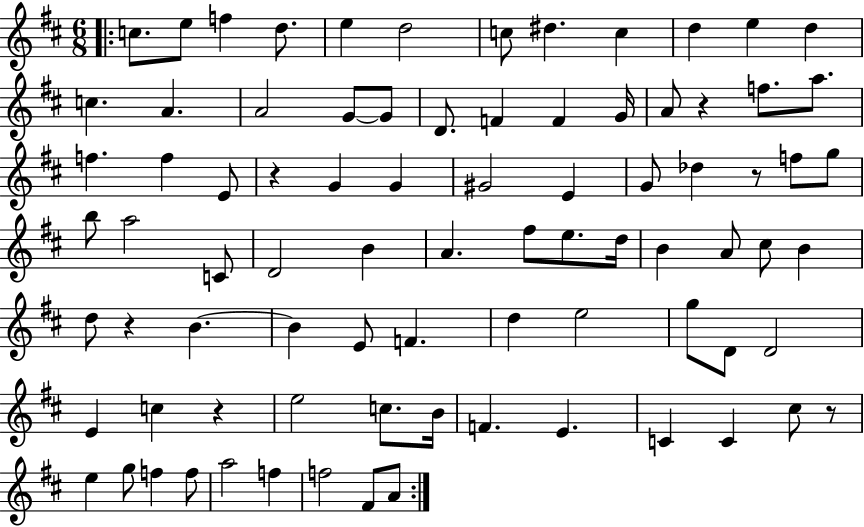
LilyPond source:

{
  \clef treble
  \numericTimeSignature
  \time 6/8
  \key d \major
  \repeat volta 2 { \bar ".|:" c''8. e''8 f''4 d''8. | e''4 d''2 | c''8 dis''4. c''4 | d''4 e''4 d''4 | \break c''4. a'4. | a'2 g'8~ g'8 | d'8. f'4 f'4 g'16 | a'8 r4 f''8. a''8. | \break f''4. f''4 e'8 | r4 g'4 g'4 | gis'2 e'4 | g'8 des''4 r8 f''8 g''8 | \break b''8 a''2 c'8 | d'2 b'4 | a'4. fis''8 e''8. d''16 | b'4 a'8 cis''8 b'4 | \break d''8 r4 b'4.~ | b'4 e'8 f'4. | d''4 e''2 | g''8 d'8 d'2 | \break e'4 c''4 r4 | e''2 c''8. b'16 | f'4. e'4. | c'4 c'4 cis''8 r8 | \break e''4 g''8 f''4 f''8 | a''2 f''4 | f''2 fis'8 a'8 | }
}